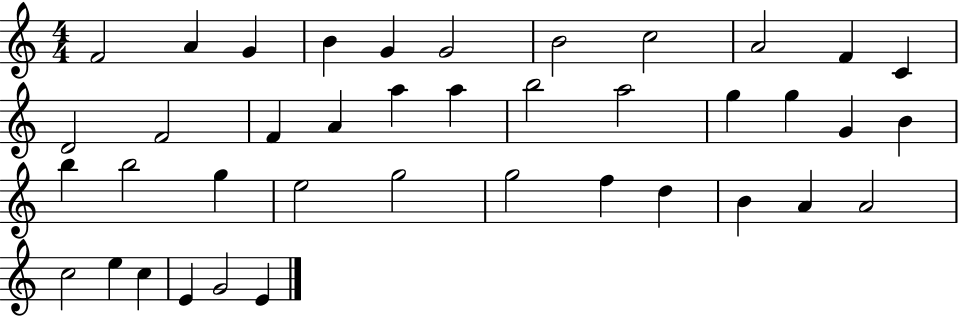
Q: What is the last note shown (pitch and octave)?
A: E4